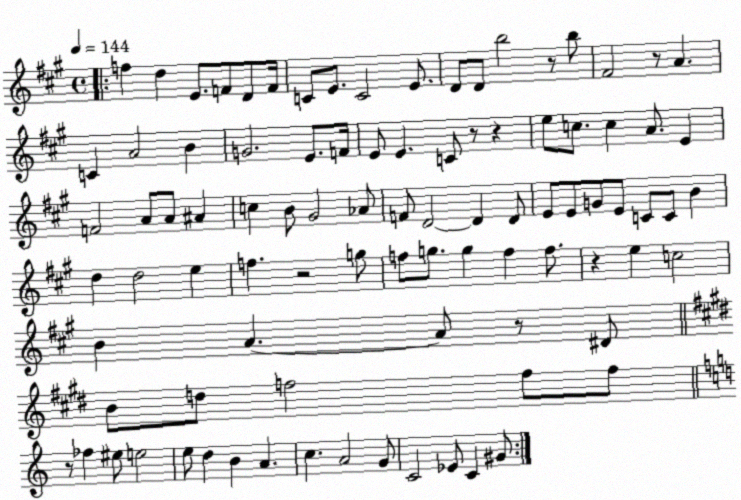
X:1
T:
M:C
L:1/8
Q:1/4=144
K:A
|: =f2 d2 E3/2 =F D =F/2 | =C E3/2 =C4 E3/2 | D D b4 z b | F4 z A3 |
=C2 A4 B2 | =G6 E3/2 =F/2 | E E3 =C z z2 | e =c3/2 =c2 A3/2 E2 |
=F4 A A ^A2 | =c2 B G4 _A | =F D4- D2 D | E E =G E =C =C B2 |
d2 d4 e2 | =f3 z4 =g | =f =g3/2 =g2 =f2 =f3/2 | z2 e2 =c4 |
B2 A3- A z ^D ||
K:E
B =d =f4 =f =f ||
K:Am
z _f2 ^e =e4 | e d2 B2 A3 | c3 A4 G | C4 _E C2 ^G :|